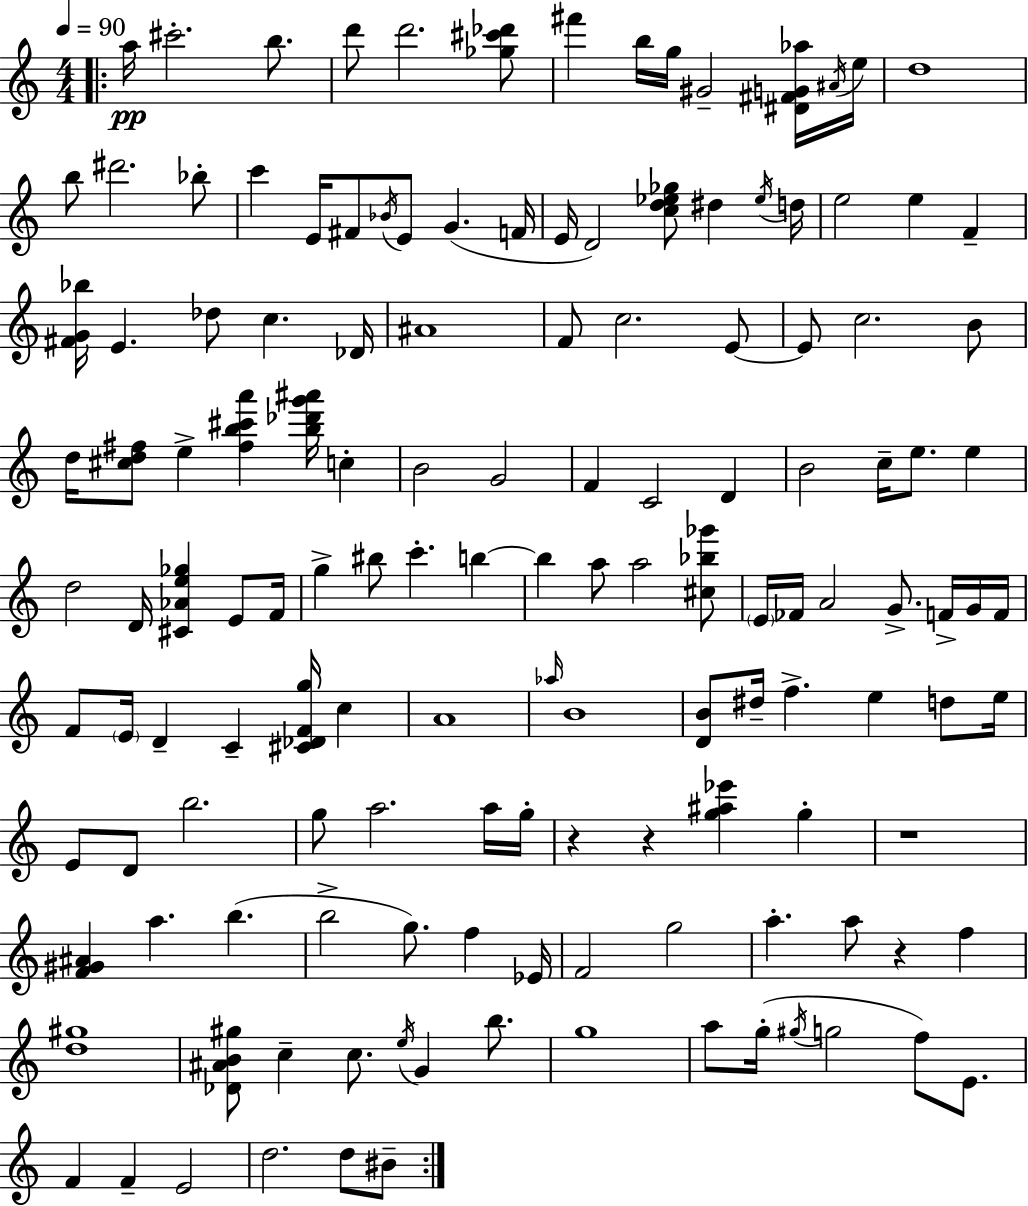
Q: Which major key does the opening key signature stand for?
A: C major